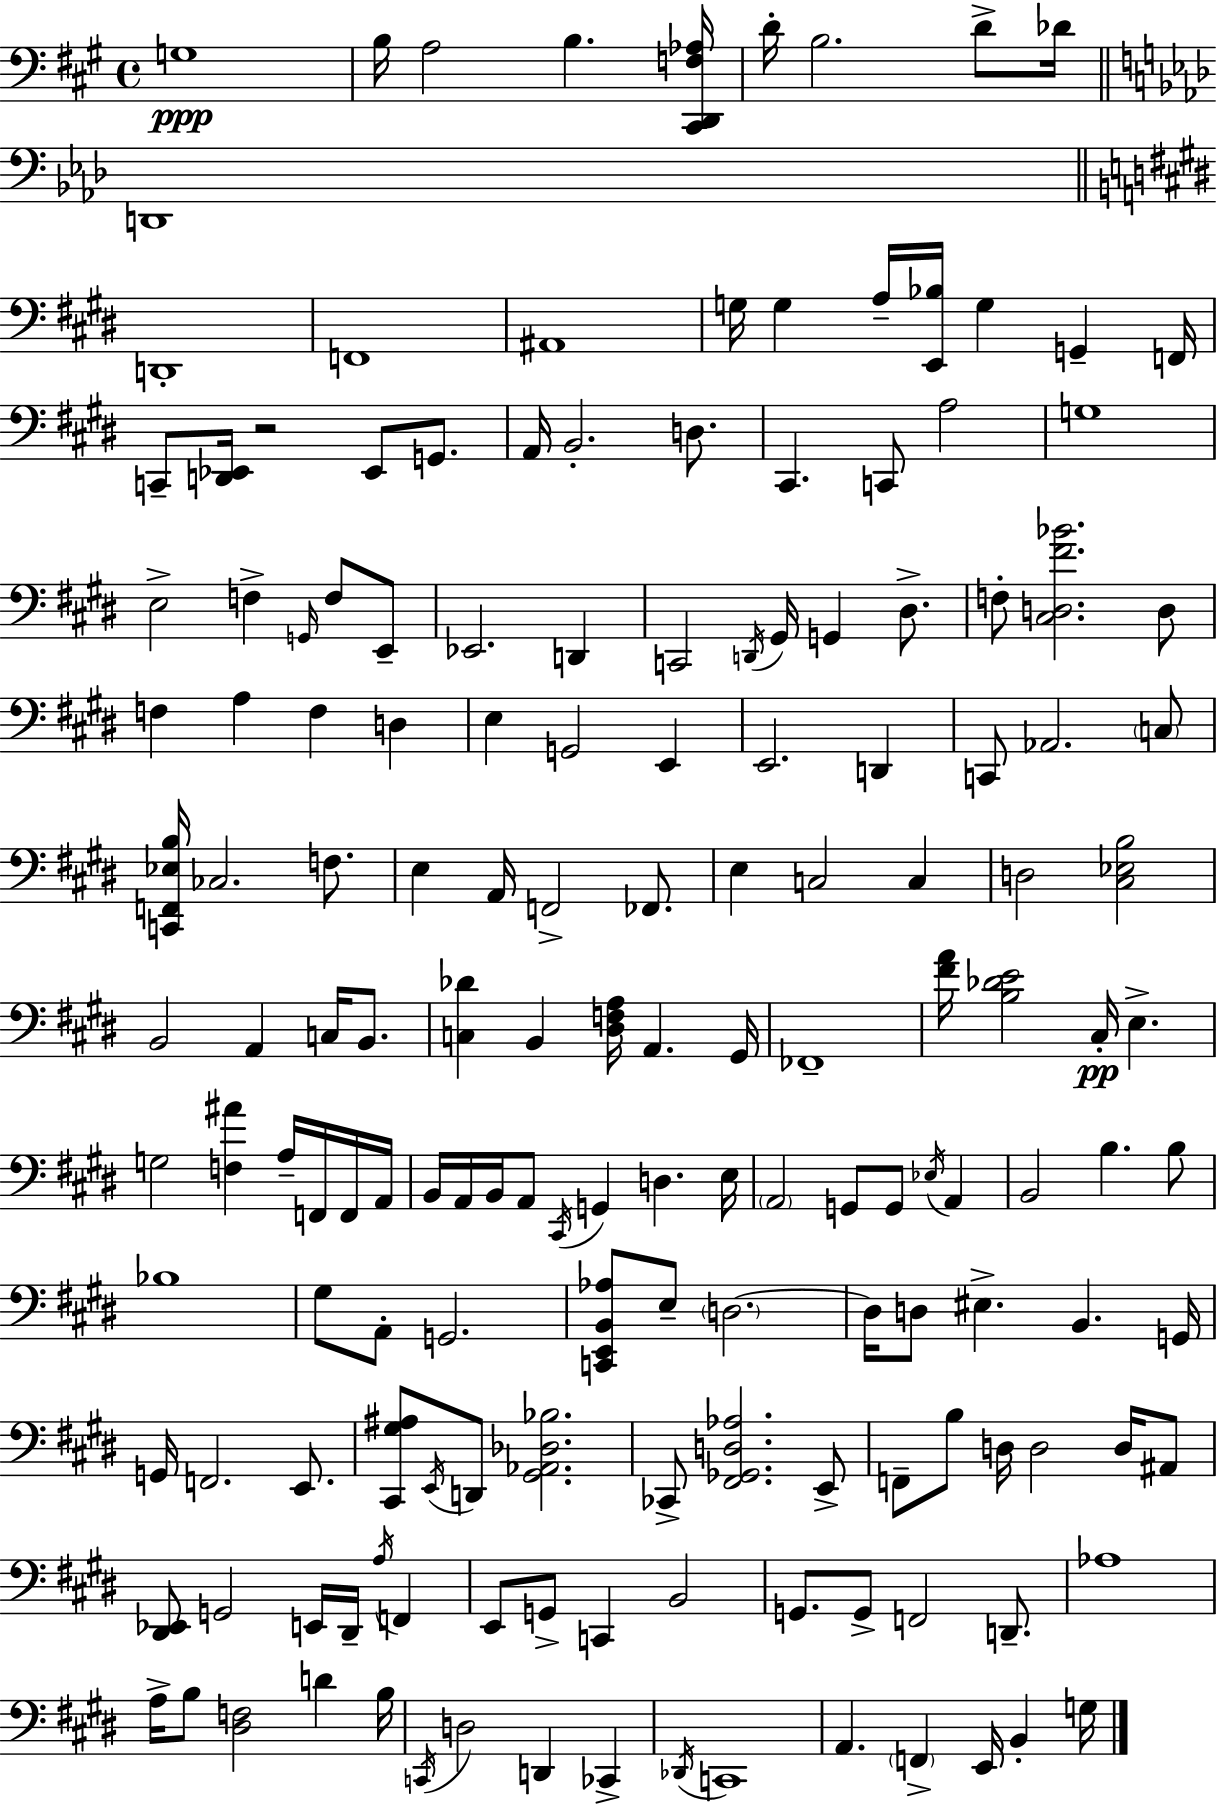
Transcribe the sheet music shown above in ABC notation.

X:1
T:
M:C
L:1/8
K:A clef=bass
!ppp!=G,8 | B,/2 A,4 B,3 [C,,D,,=F,_A,]/2 | .D/2 B,6 !accent!D _D/2 ||
K:Fm clef=bass
=D,,8 ||
K:E clef=bass
.=D,,8 | =F,,8 | ^A,,8 | =G,/2 =G,2 !tenuto!A,/2 [E,,_B,]/2 =G,2 !tenuto!=G,,2 =F,,/2 |
!tenuto!=C,, [=D,,_E,,]/2 z4 _E,, =G,,3/2 | A,,/2 .B,,6 =D,3/2 | C,,3 =C,, A,4 | =G,8 |
!accent!E,4 !accent!=F,2 {=G,,/2} =F, !tenuto!E,, | _E,,6 =D,,2 | =C,,4 {/=D,,/2} G,,/2 =G,,2 !accent!^D,3/2 | .=F, [C,=D,^F_B]6 =D, |
=F,2 A,2 =F,2 =D,2 | E,2 =G,,4 E,,2 | E,,6 =D,,2 | =C,, _A,,6 =C, |
[=C,,=F,,_E,B,]/2 _C,6 =F,3/2 | E,2 A,,/2 !accent!=F,,4 _F,,3/2 | E,2 =C,4 =C,2 | =D,4 [C,_E,B,]4 |
B,,4 A,,2 =C,/2 B,,3/2 | [=C,_D]2 B,,2 [^D,=F,A,]/2 A,,3 G,,/2 | !tenuto!_F,,8 | [FA]/2 [B,_DE]4 !pp!.C,/2 !accent!E,3 |
=G,4 [=F,^A]2 !tenuto!=A,/2 =F,,/2 =F,,/2 =A,,/2 | B,,/2 A,,/2 B,,/2 A,, {/C,,/2} =G,,2 =D,3 E,/2 | A,,4 =G,, =G,, {/_E,/2} A,,2 | B,,4 B,3 B, |
_B,8 | G, .A,, =G,,6 | [=C,,E,,B,,_A,] !tenuto!E, =D,6- | =D,/2 =D, !accent!^E,3 B,,3 =G,,/2 |
=G,,/2 =F,,6 E,,3/2 | [C,,G,^A,] {/E,,/2} =D,, [G,,_A,,_D,_B,]6 | !accent!_C,, [F,,_G,,=D,_A,]6 !accent!E,, | !tenuto!=F,, B, =D,/2 =D,4 =D,/2 ^A,, |
[D,,_E,,] =G,,4 =E,,/2 !tenuto!D,,/2 {/A,/2} =F,,2 | E,, !accent!=G,, =C,,2 B,,4 | =G,,3/2 !accent!=G,, =F,,4 !tenuto!=D,,3/2 | _A,8 |
!accent!A,/2 B, [D,=F,]4 =D2 B,/2 | {/=C,,/2} =D,4 =D,,2 !accent!_C,,2 | {/_D,,/2} =C,,8 | A,,3 !accent!=F,,2 E,,/2 .B,,2 =G,/2 |]